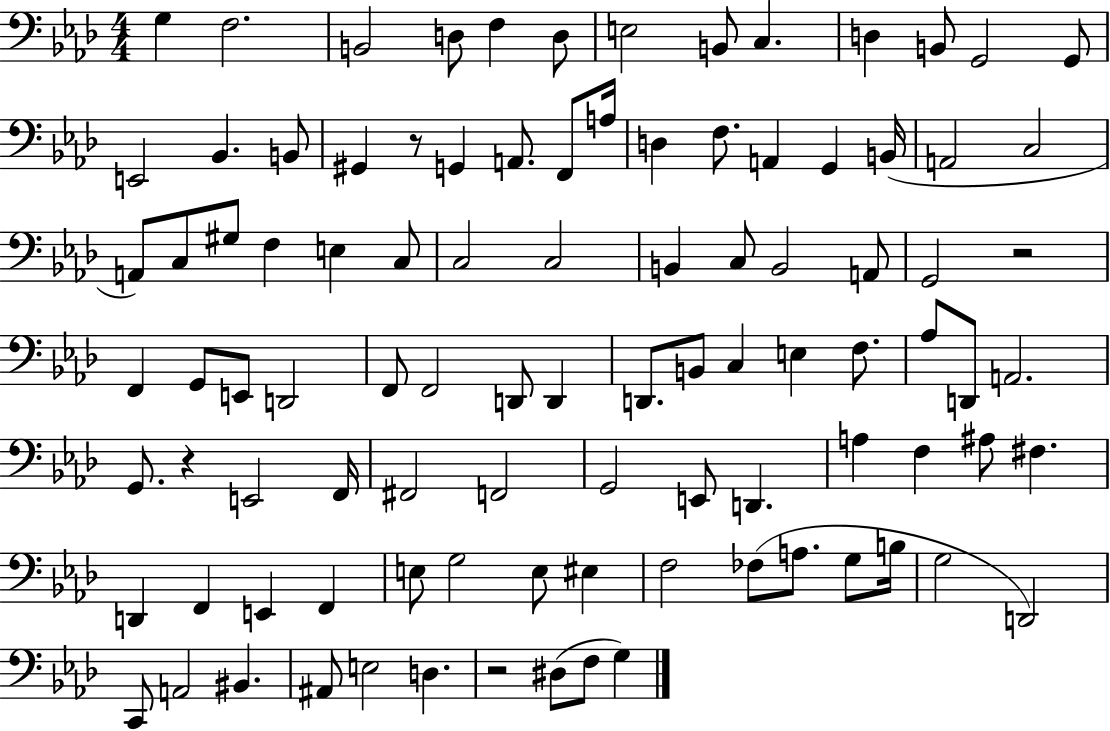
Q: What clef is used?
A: bass